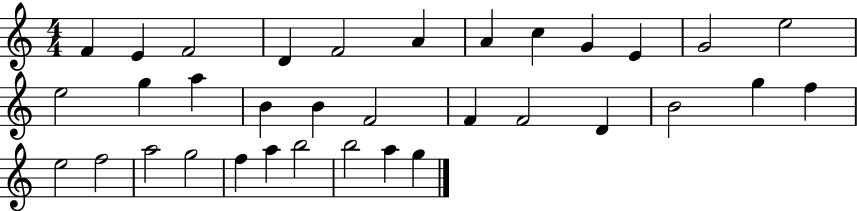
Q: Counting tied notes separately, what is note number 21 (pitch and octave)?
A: D4